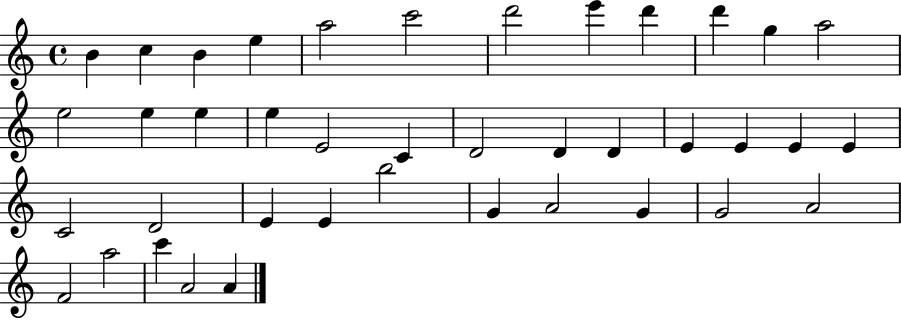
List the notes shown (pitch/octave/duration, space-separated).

B4/q C5/q B4/q E5/q A5/h C6/h D6/h E6/q D6/q D6/q G5/q A5/h E5/h E5/q E5/q E5/q E4/h C4/q D4/h D4/q D4/q E4/q E4/q E4/q E4/q C4/h D4/h E4/q E4/q B5/h G4/q A4/h G4/q G4/h A4/h F4/h A5/h C6/q A4/h A4/q